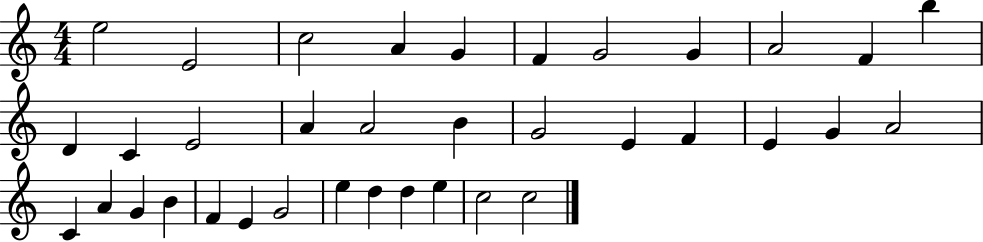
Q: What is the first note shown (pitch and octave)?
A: E5